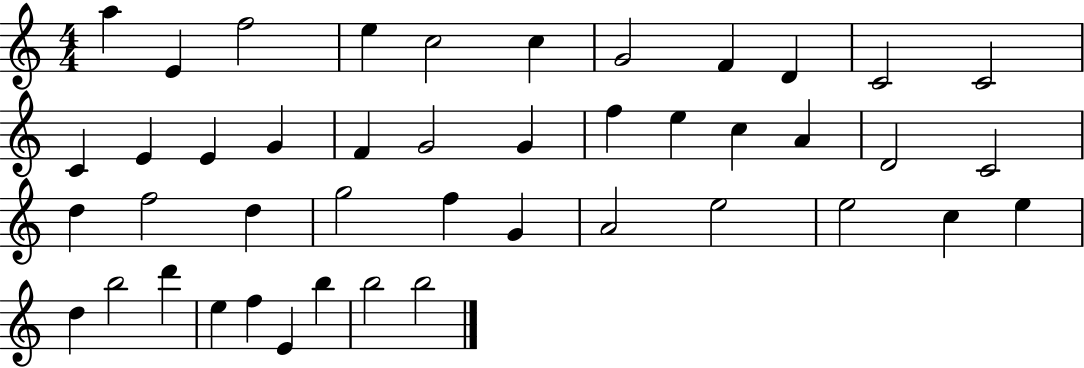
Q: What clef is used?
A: treble